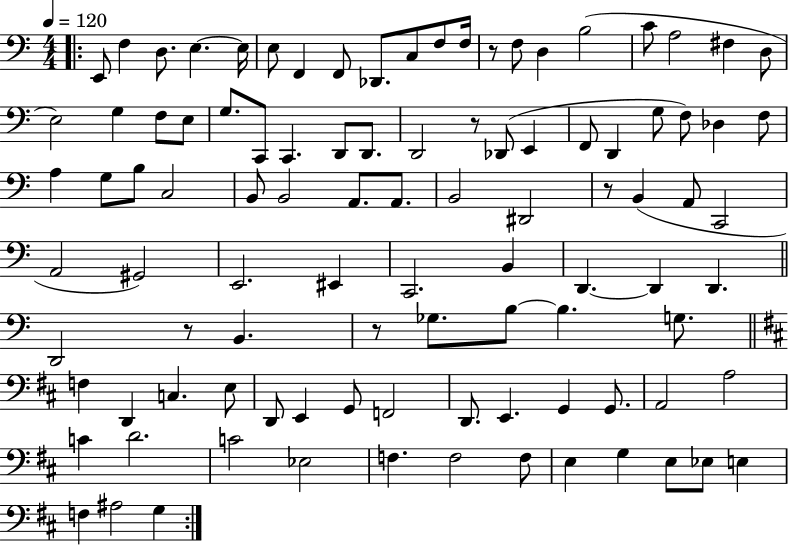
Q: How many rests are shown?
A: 5